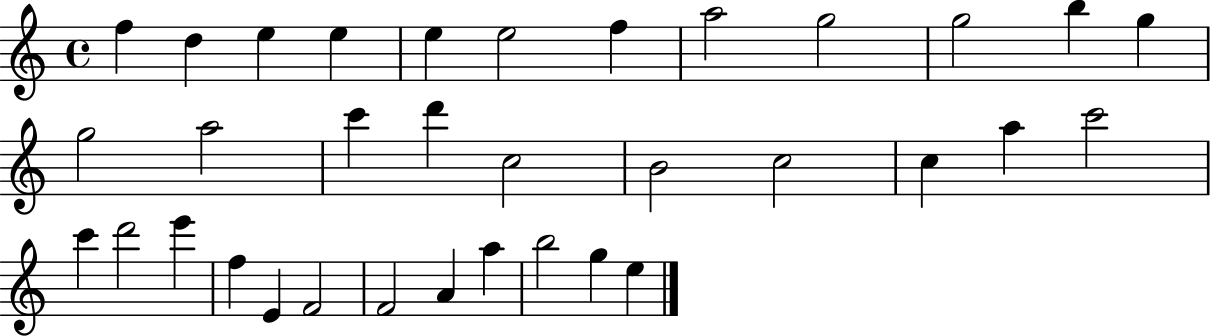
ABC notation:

X:1
T:
M:C
L:1/8
K:C
f2 d2 e2 e2 | e2 e4 f2 | a4 g4 | g4 b2 g2 |
g4 a4 | c'2 d'2 c4 | B4 c4 | c2 a2 c'4 |
c'2 d'4 e'2 | f2 E2 F4 | F4 A2 a2 | b4 g2 e2 |]